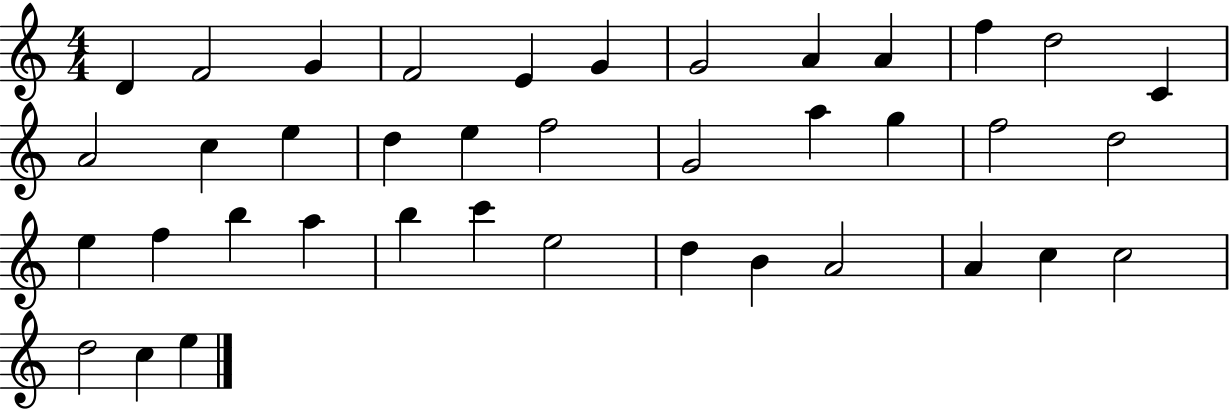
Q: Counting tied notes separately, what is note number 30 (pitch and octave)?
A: E5